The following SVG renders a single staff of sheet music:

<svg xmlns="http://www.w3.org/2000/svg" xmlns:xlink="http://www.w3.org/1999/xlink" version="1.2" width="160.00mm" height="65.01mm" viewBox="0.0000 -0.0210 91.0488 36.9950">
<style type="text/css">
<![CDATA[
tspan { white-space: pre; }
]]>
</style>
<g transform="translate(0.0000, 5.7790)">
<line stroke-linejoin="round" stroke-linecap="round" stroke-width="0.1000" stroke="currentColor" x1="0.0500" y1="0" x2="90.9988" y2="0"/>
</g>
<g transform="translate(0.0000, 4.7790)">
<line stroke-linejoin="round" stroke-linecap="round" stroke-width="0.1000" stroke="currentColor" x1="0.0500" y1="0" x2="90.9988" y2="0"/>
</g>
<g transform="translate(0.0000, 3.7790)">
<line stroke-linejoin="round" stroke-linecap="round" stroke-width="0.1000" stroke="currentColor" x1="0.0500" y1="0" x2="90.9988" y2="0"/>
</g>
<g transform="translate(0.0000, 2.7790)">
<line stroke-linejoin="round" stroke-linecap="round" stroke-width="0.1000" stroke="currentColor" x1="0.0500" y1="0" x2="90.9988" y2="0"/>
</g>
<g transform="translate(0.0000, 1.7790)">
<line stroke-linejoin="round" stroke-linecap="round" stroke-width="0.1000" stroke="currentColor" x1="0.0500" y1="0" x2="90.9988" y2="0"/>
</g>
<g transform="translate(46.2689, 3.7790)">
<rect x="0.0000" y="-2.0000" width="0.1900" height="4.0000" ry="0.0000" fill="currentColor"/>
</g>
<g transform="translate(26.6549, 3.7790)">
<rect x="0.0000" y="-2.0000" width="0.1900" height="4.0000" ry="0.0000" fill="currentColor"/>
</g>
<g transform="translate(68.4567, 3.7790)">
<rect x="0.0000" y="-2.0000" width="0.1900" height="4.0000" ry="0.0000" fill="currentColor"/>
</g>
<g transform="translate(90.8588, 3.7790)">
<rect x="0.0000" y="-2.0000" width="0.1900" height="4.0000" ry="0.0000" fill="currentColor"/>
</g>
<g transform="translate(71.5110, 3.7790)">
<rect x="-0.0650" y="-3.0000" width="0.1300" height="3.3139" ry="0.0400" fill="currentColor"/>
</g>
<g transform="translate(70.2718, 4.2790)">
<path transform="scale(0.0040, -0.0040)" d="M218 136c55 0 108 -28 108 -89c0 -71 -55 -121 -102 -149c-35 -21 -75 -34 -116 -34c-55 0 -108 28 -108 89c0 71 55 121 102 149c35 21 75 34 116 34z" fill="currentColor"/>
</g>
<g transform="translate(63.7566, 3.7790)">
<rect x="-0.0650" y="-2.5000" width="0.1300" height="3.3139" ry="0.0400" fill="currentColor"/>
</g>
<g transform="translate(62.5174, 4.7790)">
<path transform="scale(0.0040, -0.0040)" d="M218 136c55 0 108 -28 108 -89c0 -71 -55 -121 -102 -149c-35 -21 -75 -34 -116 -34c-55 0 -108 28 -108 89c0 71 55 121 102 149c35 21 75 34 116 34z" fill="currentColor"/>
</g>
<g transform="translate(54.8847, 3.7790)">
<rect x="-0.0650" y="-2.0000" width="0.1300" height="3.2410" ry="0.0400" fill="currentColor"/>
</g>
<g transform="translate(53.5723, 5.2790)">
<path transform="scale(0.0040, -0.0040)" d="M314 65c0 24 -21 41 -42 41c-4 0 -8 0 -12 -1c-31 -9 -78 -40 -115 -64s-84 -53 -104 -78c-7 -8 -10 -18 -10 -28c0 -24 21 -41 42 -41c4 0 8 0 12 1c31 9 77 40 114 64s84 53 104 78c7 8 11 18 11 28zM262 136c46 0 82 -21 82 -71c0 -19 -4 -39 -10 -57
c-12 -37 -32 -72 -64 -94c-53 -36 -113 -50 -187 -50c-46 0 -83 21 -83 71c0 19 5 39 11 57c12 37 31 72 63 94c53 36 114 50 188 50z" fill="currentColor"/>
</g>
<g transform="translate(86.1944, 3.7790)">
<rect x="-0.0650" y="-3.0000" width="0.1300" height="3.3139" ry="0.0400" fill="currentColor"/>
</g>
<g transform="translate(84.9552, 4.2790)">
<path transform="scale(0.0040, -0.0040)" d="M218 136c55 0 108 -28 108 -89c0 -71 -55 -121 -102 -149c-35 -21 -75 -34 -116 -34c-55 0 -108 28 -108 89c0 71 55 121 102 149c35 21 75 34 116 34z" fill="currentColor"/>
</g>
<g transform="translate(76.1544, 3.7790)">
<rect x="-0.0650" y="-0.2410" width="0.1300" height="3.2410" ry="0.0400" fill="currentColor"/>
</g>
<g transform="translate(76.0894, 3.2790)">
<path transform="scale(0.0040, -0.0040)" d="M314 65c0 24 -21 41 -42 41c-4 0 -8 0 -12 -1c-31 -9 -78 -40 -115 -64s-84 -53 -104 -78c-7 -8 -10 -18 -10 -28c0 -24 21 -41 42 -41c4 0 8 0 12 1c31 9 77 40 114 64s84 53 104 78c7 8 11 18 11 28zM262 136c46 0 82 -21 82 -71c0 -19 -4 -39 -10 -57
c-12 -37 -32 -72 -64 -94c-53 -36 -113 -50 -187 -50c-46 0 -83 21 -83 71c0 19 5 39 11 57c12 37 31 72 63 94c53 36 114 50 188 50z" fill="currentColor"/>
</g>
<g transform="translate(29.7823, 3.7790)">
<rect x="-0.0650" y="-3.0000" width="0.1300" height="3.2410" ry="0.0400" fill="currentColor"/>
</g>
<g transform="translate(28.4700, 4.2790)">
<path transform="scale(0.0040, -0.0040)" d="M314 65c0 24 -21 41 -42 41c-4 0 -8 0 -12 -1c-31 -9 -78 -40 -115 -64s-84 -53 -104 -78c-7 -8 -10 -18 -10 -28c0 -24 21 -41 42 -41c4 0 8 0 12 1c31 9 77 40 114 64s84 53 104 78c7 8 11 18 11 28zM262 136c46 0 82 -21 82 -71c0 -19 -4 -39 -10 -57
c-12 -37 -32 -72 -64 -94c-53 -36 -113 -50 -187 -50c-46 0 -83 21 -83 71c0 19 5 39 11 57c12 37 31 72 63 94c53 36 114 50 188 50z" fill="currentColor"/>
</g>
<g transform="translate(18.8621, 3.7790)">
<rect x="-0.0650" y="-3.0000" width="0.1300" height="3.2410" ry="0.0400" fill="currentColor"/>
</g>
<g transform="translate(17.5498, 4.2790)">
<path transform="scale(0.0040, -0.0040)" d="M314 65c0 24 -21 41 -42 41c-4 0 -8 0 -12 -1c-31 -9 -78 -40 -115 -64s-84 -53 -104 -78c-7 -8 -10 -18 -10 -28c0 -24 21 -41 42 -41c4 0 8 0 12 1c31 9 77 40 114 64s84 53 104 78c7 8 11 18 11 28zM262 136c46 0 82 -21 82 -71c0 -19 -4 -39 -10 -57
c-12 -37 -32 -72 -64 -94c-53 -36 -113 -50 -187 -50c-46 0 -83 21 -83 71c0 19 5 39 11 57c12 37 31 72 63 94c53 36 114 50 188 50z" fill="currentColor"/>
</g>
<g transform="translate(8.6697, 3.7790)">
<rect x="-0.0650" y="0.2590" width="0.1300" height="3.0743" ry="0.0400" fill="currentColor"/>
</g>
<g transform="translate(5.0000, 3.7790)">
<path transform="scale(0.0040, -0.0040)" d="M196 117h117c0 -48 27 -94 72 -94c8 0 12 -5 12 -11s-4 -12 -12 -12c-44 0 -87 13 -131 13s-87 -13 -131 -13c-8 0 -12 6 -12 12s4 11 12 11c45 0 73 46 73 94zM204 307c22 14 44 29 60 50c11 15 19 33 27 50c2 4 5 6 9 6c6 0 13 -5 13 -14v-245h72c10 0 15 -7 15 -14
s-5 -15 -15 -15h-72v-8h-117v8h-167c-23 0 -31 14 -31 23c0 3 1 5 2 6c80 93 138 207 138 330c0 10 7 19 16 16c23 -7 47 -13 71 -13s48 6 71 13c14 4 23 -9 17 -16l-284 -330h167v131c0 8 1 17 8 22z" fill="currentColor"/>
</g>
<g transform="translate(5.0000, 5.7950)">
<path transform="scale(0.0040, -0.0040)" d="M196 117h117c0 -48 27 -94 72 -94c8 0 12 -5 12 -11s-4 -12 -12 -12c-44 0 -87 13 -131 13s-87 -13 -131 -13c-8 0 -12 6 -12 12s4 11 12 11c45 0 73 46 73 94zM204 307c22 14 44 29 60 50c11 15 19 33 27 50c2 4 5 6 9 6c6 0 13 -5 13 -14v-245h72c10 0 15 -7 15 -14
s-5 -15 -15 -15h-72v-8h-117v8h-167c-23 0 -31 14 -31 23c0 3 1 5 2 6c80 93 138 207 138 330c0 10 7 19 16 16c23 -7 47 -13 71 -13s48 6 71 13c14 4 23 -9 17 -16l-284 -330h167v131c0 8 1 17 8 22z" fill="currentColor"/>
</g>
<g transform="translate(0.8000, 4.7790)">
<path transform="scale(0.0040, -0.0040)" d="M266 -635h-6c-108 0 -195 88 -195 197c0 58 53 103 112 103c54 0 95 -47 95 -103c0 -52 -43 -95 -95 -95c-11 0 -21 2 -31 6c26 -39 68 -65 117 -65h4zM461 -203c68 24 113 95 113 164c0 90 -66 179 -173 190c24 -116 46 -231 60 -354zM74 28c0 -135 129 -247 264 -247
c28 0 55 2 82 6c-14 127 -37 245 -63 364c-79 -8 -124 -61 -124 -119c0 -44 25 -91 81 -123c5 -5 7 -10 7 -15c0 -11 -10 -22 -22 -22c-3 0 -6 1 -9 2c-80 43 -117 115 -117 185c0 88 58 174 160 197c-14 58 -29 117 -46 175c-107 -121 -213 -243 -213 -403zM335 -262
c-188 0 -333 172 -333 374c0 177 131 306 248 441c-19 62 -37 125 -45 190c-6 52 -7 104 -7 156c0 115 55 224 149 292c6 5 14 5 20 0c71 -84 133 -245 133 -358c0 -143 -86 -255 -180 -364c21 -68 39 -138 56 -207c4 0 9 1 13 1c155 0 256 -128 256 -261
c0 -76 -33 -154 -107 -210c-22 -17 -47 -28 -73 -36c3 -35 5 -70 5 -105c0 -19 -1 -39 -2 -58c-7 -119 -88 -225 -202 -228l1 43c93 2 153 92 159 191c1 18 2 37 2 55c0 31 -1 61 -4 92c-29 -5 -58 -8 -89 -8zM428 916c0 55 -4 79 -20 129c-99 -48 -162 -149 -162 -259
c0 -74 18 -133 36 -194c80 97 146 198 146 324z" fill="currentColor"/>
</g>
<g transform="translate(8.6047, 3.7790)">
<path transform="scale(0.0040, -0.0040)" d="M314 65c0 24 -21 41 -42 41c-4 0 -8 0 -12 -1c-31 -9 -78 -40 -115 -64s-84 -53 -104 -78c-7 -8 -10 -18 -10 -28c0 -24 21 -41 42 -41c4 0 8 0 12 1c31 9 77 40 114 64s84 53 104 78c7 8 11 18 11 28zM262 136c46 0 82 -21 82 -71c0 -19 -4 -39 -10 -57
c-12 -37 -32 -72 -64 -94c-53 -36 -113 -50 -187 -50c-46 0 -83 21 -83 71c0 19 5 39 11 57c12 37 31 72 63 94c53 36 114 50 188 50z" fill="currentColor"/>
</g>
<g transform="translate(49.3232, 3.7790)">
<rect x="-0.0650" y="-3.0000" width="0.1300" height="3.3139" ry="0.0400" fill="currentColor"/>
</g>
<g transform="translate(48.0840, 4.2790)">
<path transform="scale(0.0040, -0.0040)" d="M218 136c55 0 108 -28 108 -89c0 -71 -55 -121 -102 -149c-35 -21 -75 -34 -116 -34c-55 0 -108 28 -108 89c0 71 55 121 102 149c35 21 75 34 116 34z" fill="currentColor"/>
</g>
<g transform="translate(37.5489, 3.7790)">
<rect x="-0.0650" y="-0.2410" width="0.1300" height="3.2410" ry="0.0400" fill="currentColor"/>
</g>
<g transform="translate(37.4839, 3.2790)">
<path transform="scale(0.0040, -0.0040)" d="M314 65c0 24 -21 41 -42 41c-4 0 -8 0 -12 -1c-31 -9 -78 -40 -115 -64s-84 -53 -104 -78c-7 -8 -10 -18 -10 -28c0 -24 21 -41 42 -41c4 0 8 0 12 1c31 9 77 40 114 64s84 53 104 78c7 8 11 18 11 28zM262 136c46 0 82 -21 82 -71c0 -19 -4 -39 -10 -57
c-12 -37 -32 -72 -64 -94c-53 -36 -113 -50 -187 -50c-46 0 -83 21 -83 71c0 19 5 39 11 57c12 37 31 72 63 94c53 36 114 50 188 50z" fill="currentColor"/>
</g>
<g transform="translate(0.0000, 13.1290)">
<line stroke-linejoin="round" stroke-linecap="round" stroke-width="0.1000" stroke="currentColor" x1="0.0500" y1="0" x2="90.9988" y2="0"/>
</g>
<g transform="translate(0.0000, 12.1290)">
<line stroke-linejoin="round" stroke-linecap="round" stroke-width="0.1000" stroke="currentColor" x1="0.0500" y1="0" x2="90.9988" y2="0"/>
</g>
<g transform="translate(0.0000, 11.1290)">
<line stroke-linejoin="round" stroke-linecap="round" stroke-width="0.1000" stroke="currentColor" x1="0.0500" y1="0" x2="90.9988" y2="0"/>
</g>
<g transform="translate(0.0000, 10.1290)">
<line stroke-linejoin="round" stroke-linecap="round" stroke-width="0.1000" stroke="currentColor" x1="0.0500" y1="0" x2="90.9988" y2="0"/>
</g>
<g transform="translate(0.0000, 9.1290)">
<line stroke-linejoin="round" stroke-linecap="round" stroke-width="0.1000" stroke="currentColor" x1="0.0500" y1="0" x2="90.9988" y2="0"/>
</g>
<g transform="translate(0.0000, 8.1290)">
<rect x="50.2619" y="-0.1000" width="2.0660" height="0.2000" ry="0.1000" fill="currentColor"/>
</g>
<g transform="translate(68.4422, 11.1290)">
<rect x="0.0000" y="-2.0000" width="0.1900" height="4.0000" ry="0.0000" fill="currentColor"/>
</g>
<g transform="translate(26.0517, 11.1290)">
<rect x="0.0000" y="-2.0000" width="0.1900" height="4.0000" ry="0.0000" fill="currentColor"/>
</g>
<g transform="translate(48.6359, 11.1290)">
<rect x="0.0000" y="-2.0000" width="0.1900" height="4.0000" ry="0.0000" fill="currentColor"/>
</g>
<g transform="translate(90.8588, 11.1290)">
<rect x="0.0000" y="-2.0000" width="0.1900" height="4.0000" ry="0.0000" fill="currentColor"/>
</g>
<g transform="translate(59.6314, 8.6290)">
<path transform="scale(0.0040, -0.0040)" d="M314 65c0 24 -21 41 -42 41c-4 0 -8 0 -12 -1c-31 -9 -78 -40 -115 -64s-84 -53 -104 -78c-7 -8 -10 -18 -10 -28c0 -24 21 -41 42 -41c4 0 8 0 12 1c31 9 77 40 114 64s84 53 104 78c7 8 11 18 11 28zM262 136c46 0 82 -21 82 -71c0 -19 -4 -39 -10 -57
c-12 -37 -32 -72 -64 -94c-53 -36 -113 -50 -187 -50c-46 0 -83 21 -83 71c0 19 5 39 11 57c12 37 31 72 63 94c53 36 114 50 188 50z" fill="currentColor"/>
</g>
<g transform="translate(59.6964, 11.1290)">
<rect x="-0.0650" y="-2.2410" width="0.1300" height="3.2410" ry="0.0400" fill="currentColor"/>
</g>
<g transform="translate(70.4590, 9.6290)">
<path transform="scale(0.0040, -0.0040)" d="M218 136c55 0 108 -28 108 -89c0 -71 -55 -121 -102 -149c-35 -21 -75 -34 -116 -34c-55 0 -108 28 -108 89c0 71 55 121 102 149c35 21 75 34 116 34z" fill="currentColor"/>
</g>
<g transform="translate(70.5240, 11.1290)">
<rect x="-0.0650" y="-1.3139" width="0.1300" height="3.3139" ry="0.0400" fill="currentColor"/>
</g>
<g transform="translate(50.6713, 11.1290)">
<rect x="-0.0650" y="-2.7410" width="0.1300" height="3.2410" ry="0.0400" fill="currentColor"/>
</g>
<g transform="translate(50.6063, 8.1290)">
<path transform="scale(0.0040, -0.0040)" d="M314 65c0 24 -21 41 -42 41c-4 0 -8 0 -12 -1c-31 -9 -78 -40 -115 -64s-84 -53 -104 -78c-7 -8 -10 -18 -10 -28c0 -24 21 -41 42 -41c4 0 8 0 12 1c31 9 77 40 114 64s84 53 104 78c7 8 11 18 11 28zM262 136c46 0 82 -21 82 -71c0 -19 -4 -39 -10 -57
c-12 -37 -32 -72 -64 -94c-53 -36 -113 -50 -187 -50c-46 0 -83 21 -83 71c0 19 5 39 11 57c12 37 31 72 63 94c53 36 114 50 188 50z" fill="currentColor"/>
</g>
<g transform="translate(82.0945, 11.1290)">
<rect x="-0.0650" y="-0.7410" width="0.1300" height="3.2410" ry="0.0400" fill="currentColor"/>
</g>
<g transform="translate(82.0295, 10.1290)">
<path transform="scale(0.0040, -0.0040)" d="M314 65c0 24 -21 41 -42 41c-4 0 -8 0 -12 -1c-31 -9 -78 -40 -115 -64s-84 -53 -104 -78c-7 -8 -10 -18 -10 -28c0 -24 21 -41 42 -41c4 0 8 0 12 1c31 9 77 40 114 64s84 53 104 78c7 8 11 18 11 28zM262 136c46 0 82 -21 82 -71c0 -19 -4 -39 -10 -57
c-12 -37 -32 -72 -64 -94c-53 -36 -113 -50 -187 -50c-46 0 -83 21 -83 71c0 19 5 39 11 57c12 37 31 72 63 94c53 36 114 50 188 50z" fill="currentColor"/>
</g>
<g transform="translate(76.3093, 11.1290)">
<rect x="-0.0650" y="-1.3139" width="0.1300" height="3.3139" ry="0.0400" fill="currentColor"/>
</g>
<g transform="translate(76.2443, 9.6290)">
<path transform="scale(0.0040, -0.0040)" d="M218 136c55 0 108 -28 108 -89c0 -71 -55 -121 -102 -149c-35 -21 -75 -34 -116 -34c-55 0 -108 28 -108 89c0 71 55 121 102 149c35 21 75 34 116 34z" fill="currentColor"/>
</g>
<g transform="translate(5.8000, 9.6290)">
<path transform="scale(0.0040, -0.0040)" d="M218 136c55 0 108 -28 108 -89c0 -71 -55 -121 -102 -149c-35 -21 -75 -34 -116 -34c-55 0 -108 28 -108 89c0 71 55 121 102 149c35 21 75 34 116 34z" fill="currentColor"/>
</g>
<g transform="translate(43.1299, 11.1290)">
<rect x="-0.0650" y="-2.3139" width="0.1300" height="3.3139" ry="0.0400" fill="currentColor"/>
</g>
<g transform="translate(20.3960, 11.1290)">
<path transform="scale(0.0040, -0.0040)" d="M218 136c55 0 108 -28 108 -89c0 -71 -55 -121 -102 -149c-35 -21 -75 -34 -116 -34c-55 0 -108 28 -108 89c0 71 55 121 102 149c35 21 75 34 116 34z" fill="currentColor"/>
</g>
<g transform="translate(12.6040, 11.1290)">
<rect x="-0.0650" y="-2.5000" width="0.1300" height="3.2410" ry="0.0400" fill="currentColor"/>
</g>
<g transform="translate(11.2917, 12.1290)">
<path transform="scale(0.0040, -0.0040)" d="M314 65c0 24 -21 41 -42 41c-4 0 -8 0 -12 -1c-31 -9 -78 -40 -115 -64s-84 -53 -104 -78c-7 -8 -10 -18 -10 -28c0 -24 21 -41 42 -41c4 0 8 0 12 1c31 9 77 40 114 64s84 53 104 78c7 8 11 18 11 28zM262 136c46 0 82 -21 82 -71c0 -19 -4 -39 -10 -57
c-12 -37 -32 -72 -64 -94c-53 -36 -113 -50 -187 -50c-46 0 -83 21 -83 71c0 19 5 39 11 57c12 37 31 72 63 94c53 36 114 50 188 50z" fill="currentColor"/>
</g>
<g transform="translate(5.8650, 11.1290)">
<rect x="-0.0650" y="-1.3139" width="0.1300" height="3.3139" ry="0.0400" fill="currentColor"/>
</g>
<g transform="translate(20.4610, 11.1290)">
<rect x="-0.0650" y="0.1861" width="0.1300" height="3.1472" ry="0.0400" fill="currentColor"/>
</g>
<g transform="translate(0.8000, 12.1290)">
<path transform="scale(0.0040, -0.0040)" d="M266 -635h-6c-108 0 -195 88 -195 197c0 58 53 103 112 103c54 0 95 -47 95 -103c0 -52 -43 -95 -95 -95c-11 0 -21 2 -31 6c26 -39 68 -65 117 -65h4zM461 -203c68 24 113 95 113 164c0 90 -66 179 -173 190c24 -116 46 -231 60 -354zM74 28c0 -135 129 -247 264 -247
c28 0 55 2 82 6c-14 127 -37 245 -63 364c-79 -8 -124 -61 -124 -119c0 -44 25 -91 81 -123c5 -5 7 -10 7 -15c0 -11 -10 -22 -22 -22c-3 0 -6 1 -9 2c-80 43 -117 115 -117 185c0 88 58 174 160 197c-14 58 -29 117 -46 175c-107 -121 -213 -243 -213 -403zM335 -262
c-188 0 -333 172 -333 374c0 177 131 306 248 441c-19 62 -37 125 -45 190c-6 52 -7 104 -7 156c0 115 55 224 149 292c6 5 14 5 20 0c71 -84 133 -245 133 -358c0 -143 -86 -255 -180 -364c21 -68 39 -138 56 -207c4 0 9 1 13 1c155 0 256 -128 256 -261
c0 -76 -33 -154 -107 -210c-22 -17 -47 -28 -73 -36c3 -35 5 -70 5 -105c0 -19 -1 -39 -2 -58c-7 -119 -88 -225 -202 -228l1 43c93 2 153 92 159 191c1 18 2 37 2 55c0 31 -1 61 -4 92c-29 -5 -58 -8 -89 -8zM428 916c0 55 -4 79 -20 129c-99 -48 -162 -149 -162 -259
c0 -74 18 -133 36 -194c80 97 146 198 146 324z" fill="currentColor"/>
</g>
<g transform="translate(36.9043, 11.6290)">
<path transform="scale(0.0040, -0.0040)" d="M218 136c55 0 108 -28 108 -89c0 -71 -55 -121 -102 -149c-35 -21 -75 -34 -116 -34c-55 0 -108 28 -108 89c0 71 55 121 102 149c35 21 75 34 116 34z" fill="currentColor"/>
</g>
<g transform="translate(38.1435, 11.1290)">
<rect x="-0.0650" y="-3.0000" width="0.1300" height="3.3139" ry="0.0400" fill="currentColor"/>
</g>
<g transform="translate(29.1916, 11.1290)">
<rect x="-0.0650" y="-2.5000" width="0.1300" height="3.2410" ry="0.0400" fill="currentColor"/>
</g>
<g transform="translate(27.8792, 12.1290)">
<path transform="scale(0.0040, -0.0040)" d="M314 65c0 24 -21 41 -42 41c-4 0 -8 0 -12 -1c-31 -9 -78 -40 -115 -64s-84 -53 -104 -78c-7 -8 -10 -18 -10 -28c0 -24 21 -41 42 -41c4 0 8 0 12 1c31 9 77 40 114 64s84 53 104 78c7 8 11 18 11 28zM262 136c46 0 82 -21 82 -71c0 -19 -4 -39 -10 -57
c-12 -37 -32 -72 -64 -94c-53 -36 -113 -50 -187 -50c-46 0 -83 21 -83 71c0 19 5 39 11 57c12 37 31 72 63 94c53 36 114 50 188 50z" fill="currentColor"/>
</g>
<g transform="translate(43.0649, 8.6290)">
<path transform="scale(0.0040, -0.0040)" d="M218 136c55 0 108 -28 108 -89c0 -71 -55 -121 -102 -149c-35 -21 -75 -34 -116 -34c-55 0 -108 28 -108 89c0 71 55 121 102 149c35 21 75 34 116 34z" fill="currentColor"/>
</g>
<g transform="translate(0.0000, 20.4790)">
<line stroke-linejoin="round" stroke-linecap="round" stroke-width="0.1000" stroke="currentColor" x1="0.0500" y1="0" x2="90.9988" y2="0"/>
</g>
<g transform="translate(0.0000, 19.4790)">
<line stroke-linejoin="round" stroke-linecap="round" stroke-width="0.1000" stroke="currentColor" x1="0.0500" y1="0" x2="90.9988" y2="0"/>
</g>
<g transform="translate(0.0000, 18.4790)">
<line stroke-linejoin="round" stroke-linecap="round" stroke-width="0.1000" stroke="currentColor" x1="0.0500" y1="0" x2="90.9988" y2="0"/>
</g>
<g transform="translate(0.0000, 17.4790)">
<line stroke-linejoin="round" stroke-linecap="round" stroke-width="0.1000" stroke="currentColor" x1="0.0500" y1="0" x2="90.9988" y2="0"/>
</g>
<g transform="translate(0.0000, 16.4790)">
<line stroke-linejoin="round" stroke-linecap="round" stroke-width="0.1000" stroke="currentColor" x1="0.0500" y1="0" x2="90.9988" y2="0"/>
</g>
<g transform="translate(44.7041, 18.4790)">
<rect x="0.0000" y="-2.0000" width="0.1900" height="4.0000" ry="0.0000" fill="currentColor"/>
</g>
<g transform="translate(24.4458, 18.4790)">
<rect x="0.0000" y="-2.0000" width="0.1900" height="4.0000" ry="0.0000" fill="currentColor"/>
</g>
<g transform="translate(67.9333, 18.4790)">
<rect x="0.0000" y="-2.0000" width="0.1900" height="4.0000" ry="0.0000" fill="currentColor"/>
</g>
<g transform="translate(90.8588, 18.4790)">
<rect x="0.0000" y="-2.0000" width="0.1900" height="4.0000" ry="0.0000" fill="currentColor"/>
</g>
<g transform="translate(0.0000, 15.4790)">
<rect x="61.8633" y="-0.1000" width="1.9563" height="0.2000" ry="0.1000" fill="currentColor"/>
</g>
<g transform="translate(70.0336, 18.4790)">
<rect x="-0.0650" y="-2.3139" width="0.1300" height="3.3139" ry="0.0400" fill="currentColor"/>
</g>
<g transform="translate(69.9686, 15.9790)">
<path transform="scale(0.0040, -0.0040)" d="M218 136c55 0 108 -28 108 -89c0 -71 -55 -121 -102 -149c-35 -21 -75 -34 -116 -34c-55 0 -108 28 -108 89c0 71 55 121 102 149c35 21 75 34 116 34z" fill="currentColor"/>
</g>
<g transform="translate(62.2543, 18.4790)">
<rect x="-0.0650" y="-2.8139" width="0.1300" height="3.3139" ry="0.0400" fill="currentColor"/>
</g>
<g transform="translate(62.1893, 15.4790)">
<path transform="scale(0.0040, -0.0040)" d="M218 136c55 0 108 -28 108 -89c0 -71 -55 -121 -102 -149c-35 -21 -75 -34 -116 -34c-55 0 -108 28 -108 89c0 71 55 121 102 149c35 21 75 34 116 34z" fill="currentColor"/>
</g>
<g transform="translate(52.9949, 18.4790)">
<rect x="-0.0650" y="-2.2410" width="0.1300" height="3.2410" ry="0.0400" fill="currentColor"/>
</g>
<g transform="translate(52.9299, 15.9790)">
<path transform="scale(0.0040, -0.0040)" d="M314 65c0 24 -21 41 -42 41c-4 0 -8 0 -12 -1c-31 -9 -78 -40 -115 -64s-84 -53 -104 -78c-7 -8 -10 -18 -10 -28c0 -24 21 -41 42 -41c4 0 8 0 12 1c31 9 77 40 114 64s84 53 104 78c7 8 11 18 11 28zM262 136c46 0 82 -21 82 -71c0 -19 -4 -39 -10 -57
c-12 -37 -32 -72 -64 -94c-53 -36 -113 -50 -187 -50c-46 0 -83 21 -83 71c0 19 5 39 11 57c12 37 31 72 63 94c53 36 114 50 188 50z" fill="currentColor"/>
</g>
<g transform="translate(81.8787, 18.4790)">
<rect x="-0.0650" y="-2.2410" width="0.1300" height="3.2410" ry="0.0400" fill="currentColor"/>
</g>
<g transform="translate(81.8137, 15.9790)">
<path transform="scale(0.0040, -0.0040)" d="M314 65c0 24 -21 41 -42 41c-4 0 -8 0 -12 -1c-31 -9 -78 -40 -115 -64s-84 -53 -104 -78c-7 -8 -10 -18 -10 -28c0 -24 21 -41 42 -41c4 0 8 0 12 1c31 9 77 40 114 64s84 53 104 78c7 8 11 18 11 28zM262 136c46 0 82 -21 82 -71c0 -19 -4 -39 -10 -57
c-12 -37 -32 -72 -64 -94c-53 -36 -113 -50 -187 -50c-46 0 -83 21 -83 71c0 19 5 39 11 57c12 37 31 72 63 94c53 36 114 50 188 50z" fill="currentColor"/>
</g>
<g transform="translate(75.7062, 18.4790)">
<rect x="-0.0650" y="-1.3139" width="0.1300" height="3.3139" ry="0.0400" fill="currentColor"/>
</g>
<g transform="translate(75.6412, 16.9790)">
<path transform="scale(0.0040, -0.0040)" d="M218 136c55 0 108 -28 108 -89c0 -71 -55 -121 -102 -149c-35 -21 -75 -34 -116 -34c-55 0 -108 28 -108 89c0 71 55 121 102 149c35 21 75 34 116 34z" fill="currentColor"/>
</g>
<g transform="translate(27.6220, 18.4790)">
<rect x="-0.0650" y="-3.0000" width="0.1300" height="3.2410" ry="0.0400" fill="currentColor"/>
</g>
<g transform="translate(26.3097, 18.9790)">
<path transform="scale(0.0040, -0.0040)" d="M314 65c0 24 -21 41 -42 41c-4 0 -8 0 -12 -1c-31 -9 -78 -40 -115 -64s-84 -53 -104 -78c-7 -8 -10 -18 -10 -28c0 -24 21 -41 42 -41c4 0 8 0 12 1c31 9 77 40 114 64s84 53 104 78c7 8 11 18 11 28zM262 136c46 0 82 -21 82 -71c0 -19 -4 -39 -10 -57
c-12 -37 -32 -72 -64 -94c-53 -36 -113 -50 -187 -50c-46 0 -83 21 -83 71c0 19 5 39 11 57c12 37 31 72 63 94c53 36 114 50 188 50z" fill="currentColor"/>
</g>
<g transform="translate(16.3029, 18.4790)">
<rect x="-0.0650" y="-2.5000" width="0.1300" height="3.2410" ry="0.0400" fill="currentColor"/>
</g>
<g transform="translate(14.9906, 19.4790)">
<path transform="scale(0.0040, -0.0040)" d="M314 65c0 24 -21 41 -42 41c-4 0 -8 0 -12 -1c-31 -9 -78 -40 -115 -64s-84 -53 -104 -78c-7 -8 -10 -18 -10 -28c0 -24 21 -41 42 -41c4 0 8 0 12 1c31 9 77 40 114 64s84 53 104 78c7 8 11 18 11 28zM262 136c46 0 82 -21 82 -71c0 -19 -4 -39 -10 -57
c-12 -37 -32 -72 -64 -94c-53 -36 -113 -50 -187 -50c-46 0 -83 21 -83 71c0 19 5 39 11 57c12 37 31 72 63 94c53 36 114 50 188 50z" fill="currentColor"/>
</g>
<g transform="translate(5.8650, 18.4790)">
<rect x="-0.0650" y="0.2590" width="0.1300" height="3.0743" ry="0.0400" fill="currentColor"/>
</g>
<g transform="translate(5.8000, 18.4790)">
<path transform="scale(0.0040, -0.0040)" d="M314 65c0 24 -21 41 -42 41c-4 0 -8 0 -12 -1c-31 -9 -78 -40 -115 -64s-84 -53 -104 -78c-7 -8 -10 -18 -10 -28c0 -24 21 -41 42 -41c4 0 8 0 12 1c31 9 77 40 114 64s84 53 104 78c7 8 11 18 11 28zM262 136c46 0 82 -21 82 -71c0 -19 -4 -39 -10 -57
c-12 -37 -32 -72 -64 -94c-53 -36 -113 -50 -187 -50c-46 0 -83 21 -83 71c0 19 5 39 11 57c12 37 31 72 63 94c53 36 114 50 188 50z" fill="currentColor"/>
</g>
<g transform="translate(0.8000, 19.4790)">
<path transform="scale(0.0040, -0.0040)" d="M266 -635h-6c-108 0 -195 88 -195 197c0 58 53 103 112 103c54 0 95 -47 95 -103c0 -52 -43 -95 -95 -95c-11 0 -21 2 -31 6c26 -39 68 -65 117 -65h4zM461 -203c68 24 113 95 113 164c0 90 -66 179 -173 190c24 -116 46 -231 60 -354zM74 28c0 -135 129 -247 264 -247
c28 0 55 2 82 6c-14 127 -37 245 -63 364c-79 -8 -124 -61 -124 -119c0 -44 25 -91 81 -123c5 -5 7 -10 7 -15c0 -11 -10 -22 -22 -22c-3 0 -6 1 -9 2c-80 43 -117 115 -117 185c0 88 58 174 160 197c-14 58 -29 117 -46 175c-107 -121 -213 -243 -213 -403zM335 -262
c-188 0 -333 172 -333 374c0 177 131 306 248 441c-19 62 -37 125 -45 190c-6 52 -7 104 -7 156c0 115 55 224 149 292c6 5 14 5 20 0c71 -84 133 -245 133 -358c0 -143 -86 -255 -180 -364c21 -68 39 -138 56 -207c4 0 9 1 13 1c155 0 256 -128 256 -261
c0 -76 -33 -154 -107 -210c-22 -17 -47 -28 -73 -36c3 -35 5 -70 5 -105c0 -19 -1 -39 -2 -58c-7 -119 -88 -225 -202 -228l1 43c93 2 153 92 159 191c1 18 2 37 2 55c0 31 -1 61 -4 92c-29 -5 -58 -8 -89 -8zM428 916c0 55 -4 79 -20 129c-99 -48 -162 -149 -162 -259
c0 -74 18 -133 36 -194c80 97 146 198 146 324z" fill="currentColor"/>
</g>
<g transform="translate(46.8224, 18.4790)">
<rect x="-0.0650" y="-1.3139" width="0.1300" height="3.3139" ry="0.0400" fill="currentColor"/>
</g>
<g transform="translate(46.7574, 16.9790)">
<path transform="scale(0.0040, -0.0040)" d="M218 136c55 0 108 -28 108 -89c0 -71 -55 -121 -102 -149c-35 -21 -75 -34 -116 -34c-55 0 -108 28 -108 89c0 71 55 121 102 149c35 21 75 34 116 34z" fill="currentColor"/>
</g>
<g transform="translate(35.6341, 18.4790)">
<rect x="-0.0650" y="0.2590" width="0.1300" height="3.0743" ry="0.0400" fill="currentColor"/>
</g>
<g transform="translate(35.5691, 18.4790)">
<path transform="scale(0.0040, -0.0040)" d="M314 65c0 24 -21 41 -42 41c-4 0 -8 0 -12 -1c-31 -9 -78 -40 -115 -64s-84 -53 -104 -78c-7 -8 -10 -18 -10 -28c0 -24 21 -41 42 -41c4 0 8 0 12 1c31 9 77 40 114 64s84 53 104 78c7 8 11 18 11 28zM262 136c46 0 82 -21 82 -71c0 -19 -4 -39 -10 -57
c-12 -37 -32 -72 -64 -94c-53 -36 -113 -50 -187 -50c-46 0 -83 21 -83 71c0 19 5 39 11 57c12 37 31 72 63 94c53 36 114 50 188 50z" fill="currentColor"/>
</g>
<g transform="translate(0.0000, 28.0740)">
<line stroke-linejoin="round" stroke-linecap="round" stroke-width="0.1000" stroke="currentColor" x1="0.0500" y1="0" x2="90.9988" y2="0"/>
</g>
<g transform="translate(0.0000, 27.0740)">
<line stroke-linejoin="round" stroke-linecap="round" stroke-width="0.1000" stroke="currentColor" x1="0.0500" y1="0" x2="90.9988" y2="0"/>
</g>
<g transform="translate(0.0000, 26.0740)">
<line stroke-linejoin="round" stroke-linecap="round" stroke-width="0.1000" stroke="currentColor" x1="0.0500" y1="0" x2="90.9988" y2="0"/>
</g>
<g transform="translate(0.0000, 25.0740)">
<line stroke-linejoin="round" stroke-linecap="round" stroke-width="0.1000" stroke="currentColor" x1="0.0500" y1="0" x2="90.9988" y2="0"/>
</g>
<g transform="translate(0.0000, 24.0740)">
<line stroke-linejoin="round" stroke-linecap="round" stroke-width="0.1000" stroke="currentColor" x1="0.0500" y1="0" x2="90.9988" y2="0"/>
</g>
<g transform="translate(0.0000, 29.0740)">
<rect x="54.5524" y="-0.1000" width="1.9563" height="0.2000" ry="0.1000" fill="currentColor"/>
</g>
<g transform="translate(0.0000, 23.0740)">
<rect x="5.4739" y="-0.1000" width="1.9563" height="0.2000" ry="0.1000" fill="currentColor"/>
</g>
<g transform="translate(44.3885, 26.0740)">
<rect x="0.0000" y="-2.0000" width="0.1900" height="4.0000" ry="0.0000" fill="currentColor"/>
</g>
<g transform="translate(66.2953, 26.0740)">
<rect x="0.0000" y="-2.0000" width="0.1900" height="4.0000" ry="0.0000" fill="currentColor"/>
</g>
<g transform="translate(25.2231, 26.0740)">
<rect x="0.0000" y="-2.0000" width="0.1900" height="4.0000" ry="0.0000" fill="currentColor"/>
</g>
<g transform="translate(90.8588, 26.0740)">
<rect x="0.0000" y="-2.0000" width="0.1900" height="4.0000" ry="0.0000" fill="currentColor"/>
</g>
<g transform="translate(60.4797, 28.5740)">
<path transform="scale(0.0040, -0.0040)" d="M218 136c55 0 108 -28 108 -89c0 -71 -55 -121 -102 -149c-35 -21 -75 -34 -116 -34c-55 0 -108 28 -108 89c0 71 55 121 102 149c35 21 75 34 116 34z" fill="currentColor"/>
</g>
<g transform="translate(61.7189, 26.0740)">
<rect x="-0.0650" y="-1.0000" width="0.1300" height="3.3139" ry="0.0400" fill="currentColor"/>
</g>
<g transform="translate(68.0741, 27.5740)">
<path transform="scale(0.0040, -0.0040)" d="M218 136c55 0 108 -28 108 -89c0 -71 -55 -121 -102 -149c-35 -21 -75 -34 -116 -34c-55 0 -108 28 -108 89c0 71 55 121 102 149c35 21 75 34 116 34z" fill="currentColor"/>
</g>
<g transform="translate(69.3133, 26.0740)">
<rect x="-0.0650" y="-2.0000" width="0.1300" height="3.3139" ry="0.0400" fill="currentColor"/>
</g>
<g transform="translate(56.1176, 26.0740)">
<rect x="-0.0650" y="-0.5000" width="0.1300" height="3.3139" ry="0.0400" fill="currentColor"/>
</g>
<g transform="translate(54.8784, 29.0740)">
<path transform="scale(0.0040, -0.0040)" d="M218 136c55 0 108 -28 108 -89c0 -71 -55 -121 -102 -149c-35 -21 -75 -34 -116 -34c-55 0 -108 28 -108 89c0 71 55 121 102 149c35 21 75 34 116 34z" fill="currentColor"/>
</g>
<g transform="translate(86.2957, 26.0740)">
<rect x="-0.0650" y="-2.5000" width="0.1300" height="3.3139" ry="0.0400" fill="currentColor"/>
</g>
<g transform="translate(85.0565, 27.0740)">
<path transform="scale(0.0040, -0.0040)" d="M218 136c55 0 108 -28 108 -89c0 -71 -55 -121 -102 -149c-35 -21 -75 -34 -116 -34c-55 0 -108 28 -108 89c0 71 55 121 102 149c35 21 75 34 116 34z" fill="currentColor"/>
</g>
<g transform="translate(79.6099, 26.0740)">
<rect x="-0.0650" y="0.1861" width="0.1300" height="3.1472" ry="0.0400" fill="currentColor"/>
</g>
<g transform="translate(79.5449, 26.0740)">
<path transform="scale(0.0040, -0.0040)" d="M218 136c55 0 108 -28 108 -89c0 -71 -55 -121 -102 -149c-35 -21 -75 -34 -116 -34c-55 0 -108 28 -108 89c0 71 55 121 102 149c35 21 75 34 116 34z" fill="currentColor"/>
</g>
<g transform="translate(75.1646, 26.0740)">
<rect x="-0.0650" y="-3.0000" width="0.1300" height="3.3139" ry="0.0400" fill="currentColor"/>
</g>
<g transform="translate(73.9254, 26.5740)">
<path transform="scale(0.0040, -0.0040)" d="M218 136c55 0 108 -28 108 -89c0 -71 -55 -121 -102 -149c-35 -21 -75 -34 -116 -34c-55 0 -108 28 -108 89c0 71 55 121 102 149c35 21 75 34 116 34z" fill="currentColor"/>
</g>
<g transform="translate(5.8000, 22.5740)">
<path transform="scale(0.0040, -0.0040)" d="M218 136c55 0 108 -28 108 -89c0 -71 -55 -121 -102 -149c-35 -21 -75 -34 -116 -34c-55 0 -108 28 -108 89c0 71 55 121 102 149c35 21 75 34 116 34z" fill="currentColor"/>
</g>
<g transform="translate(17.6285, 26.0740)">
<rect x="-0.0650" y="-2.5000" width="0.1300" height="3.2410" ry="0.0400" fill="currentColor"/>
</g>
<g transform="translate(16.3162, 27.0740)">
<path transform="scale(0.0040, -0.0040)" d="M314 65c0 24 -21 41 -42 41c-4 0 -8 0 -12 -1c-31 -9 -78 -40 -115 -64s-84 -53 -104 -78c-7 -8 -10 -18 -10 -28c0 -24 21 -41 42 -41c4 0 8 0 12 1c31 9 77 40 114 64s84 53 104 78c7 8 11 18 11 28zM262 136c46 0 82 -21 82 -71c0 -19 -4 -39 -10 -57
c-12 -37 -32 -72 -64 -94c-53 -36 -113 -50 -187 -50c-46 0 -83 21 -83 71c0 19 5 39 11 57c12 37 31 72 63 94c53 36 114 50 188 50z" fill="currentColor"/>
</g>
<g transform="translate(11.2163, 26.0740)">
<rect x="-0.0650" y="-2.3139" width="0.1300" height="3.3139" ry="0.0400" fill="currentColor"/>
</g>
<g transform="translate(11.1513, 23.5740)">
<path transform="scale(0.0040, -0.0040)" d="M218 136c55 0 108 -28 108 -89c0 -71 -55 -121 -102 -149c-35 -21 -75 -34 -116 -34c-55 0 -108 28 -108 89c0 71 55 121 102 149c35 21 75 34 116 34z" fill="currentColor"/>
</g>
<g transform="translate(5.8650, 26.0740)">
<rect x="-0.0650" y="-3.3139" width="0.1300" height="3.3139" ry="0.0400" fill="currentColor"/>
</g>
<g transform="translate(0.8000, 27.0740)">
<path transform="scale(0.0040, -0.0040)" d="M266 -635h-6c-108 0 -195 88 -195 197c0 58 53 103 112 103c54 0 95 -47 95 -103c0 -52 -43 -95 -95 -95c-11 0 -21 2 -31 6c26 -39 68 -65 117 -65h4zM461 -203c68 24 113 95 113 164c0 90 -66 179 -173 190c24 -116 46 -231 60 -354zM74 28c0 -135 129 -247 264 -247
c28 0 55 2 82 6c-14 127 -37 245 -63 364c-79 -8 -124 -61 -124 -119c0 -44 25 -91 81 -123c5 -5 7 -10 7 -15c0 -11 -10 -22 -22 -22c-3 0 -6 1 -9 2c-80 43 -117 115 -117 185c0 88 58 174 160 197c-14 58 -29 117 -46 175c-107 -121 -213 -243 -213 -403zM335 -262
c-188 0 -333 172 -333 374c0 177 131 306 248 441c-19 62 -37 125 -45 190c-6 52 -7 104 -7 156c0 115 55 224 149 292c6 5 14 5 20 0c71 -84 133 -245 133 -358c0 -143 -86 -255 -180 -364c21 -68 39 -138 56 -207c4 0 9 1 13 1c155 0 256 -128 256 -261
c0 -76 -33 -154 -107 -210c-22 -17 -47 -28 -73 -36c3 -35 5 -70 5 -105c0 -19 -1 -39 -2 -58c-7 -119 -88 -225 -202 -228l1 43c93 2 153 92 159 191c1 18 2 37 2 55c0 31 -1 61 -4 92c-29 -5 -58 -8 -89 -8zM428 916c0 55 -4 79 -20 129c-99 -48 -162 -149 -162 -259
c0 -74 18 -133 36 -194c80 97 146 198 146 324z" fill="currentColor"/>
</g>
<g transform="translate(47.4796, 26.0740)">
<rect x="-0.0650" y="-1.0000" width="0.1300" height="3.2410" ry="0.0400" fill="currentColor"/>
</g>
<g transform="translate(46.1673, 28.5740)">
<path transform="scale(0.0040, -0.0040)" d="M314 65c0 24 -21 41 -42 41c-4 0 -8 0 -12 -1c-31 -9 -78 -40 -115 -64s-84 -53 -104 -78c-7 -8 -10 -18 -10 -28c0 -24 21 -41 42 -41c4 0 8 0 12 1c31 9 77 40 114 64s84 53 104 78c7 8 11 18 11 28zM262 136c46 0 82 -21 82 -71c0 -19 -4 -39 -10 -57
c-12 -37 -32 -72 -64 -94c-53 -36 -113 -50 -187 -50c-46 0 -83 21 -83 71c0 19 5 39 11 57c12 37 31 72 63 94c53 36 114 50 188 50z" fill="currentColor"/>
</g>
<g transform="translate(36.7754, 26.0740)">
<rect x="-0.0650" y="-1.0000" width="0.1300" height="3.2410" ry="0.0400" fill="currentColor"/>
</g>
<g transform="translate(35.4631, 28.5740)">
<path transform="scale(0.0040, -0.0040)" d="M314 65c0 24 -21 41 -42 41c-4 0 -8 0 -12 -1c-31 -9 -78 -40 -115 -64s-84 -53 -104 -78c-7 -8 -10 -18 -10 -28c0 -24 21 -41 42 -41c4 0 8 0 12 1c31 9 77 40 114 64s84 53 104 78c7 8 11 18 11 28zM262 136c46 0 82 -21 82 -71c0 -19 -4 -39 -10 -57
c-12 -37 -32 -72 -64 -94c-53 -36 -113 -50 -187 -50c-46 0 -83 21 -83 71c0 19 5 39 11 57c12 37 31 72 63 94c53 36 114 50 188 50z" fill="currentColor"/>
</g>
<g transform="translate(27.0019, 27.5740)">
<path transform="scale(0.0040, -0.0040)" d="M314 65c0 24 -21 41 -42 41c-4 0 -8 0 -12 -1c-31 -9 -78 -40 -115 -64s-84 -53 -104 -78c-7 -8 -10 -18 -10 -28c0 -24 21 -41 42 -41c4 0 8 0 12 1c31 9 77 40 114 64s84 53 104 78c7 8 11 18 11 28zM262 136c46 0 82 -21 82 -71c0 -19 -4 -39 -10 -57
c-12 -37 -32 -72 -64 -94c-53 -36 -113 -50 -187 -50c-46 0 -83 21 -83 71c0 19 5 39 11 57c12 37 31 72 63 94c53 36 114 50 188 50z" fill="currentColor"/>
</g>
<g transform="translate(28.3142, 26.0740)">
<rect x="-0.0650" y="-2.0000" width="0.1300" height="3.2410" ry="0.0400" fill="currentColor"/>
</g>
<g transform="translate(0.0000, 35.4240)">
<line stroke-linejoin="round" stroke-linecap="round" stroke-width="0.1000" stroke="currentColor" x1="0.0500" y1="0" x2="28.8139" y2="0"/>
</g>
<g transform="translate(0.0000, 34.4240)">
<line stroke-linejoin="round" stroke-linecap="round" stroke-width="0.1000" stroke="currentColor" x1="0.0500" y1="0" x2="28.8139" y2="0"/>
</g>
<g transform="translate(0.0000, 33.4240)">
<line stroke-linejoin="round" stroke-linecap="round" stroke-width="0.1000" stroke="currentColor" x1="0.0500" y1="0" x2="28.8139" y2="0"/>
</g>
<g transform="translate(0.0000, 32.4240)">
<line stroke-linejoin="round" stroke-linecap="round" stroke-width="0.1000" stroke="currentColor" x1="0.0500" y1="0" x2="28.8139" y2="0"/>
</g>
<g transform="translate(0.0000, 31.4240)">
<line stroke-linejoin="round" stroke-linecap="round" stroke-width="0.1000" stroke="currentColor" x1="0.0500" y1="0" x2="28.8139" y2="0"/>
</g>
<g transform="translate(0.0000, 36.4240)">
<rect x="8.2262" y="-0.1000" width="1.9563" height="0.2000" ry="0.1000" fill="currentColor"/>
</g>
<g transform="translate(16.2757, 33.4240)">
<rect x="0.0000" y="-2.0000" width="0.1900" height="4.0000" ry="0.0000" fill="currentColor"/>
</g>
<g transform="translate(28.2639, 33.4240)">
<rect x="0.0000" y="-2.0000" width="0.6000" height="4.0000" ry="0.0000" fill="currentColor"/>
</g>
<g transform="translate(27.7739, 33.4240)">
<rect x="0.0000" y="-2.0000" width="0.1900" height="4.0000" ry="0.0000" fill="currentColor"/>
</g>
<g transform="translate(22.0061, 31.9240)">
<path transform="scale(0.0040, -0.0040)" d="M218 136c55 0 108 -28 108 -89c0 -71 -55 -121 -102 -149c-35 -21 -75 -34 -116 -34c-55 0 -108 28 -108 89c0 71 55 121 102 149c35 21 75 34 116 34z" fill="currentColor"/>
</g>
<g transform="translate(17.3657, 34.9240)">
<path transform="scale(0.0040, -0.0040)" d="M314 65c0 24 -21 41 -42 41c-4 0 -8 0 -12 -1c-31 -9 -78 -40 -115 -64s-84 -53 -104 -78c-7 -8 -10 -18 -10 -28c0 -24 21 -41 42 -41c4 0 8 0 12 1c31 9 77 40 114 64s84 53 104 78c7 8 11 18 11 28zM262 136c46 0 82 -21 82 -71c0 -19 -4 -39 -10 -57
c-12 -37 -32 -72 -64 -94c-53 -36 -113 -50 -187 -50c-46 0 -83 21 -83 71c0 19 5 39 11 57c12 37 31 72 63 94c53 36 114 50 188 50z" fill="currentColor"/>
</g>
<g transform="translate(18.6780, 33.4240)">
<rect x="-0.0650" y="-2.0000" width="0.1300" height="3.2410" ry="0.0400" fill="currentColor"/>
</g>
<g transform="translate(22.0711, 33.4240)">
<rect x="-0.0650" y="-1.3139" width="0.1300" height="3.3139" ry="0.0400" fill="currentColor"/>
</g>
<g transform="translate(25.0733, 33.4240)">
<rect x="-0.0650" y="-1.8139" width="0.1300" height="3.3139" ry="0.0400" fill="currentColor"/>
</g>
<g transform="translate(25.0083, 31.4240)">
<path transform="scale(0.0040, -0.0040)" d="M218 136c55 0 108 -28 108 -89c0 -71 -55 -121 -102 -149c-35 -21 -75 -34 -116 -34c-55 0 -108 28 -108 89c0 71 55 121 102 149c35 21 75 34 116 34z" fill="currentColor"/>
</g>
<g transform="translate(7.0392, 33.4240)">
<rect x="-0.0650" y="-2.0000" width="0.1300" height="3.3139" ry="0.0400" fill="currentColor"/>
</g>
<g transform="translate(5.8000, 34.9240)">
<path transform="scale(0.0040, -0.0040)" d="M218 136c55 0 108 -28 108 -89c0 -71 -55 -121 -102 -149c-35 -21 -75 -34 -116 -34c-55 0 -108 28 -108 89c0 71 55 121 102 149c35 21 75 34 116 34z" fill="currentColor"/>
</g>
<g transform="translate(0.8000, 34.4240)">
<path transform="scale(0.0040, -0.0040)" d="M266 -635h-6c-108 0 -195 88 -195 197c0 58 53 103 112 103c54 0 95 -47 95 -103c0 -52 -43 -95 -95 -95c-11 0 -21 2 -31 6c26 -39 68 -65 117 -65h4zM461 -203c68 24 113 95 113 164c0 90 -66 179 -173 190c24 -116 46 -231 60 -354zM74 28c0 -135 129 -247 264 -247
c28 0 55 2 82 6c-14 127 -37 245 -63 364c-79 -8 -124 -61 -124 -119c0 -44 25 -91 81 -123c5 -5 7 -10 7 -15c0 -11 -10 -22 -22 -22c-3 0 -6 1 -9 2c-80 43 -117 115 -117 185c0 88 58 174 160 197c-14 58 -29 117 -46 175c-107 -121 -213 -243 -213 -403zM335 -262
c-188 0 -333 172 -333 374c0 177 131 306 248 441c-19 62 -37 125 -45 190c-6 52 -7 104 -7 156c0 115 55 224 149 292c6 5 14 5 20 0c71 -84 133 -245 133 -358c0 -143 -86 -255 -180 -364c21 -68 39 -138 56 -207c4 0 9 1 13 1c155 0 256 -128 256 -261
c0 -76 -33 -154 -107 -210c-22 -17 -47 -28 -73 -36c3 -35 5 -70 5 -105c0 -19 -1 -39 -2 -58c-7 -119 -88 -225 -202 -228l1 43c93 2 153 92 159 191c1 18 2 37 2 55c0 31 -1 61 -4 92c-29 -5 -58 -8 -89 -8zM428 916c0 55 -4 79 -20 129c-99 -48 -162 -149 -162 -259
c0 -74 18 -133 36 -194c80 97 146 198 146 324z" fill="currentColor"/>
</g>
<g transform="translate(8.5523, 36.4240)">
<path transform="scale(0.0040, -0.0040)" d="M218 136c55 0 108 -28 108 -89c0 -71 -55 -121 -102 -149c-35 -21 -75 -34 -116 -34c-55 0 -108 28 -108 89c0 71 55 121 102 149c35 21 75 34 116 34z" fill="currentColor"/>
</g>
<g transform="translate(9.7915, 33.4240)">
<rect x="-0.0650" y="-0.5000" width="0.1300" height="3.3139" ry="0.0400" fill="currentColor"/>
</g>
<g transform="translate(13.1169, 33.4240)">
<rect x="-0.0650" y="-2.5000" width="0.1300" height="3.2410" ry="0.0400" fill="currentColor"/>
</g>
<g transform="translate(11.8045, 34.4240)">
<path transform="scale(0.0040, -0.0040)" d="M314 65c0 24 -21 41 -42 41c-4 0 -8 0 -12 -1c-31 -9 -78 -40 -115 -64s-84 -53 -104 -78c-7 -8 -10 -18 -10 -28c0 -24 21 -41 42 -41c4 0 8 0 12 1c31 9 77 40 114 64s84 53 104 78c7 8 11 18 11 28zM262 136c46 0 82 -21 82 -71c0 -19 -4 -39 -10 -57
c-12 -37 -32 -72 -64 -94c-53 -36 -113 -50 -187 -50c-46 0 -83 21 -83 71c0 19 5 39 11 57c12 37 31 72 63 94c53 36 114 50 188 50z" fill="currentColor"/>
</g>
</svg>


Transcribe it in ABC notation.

X:1
T:
M:4/4
L:1/8
K:C
B4 A4 | A4 c4 | A2 F4 G2 | A2 c4 A2 |
e2 G4 B2 | G4 A2 g2 | a4 g4 | e2 e2 d4 |
B4 G4 | A4 B4 | e2 g4 a2 | g2 e2 g4 |
b2 g2 G4 | F4 D4 | D4 C2 D2 | F2 A2 B2 G2 |
F2 C2 G4 | F4 e2 f2 |]